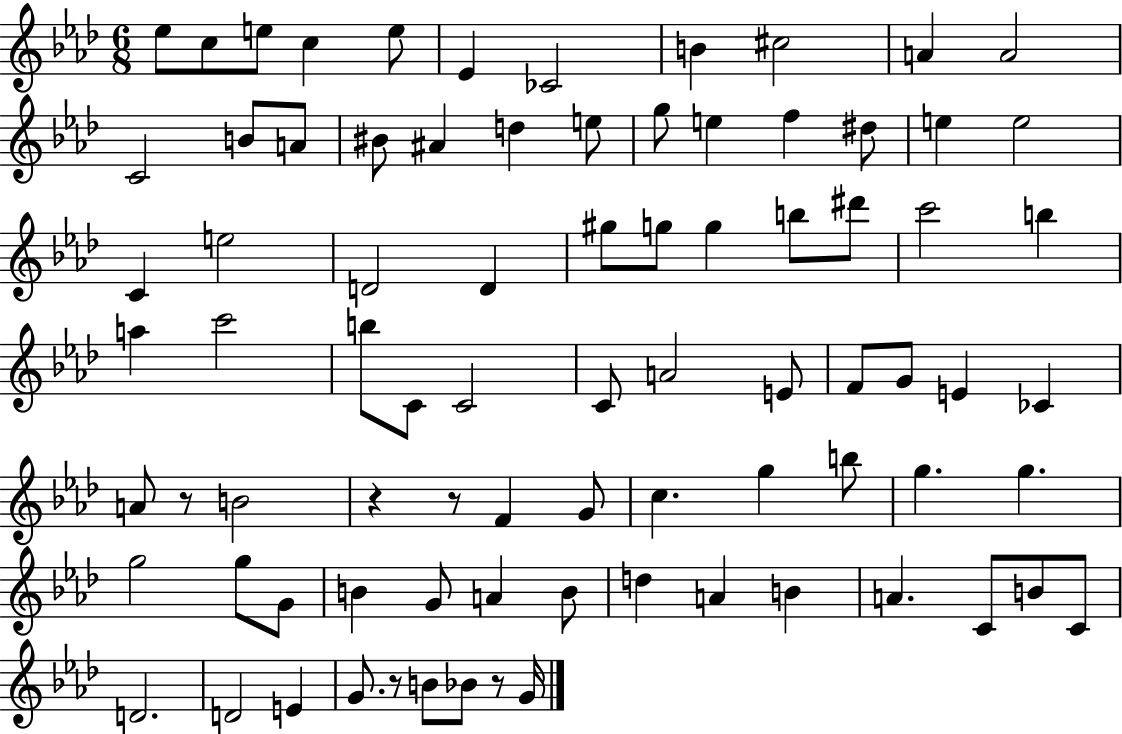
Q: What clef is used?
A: treble